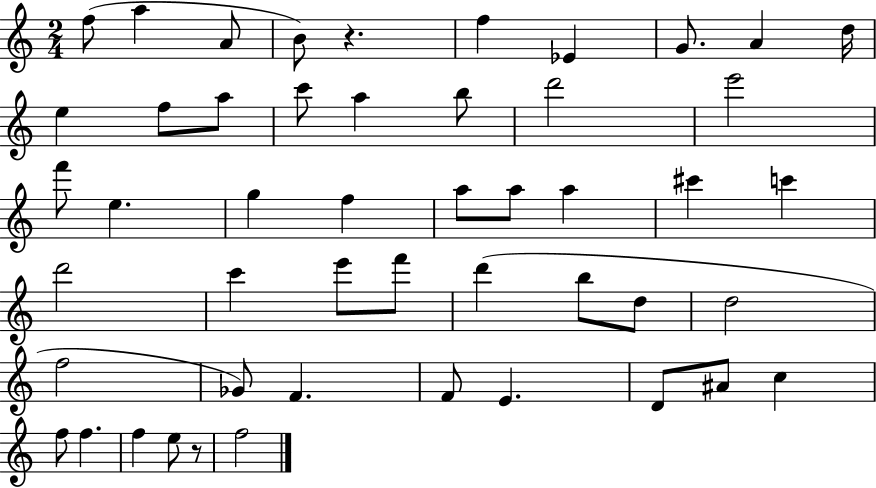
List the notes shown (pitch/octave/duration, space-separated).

F5/e A5/q A4/e B4/e R/q. F5/q Eb4/q G4/e. A4/q D5/s E5/q F5/e A5/e C6/e A5/q B5/e D6/h E6/h F6/e E5/q. G5/q F5/q A5/e A5/e A5/q C#6/q C6/q D6/h C6/q E6/e F6/e D6/q B5/e D5/e D5/h F5/h Gb4/e F4/q. F4/e E4/q. D4/e A#4/e C5/q F5/e F5/q. F5/q E5/e R/e F5/h